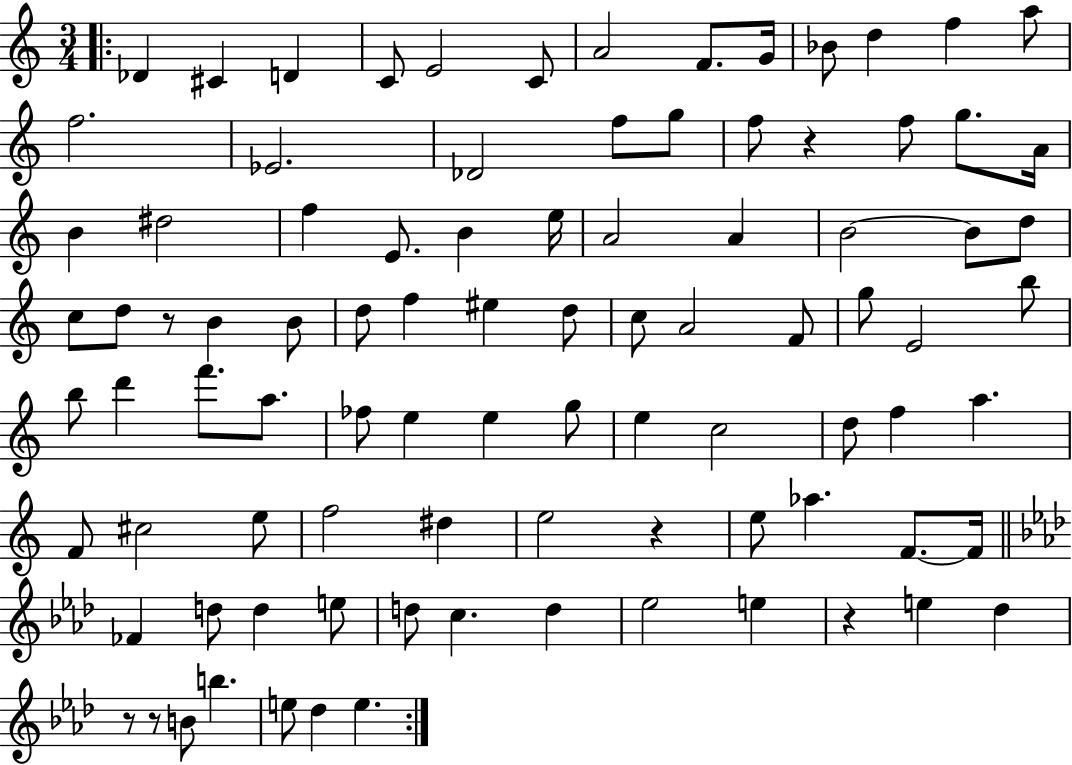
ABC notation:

X:1
T:
M:3/4
L:1/8
K:C
|: _D2 ^C2 =D2 | C E4 C | A4 F3/2 G/2 | _B d2 f2 a |
f6 | _E6 | _D4 f g | f z2 f g3/2 A/2 |
B2 ^d4 | f2 E3/2 B2 e/2 | A4 A2 | B4- B d |
c d z B2 B | d f2 ^e2 d | c A4 F | g E4 b |
b d'2 f'3/2 a3/2 | _f e2 e2 g | e2 c4 | d f2 a3 |
F ^c4 e | f4 ^d2 | e4 z2 | e _a3 F3/2- F/2 ||
K:Ab
_F2 =d =d2 =e | =d c3 =d2 | e4 =e2 | z2 =e2 d2 |
z z =B =b3 | =e d2 =e3 :|